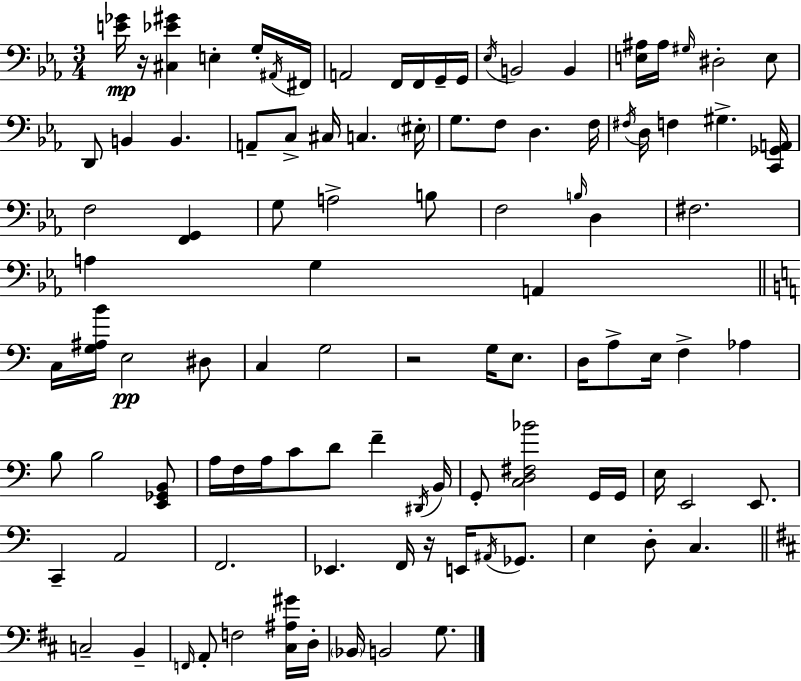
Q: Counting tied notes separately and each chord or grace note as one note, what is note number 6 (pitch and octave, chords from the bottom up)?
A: F#2